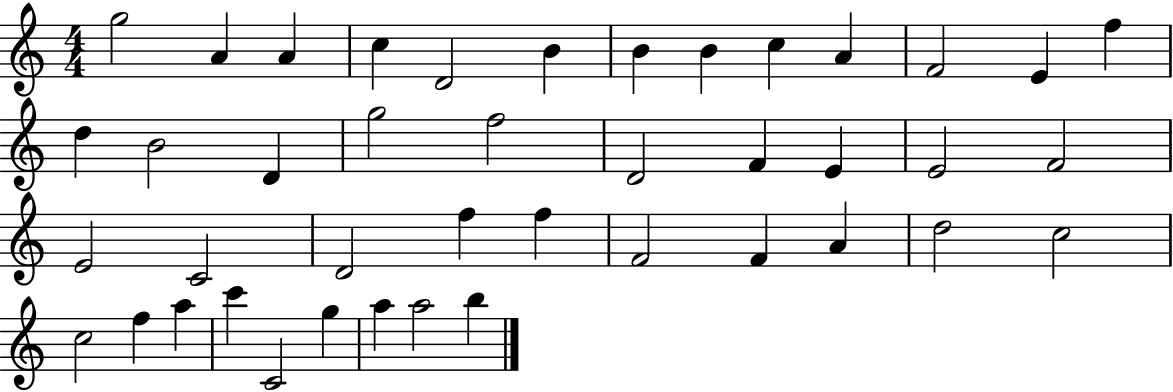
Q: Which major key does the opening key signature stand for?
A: C major